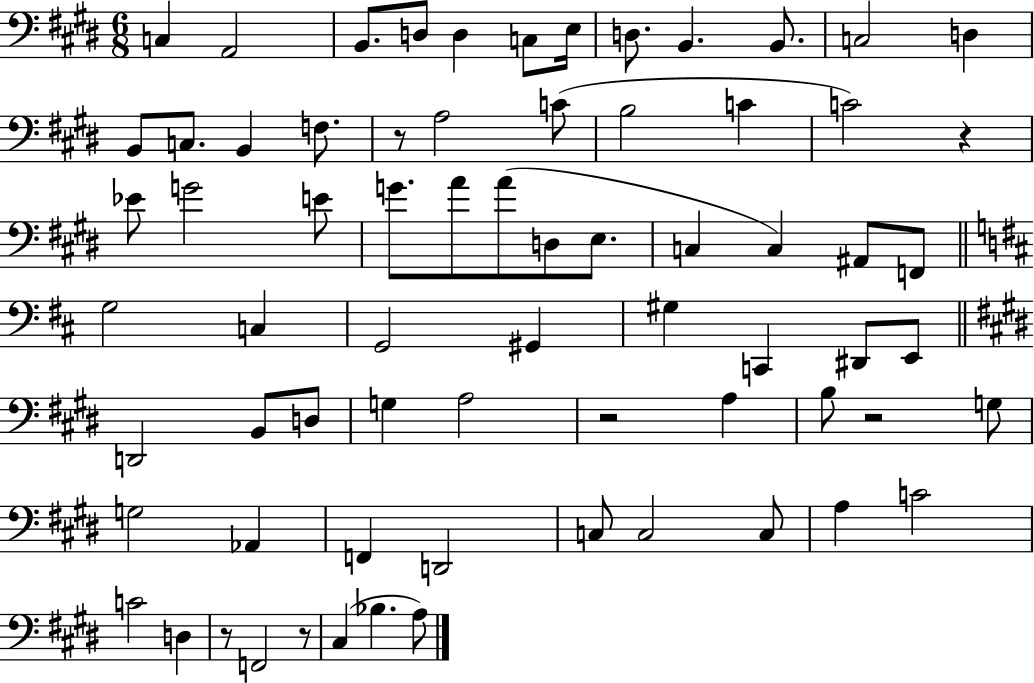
C3/q A2/h B2/e. D3/e D3/q C3/e E3/s D3/e. B2/q. B2/e. C3/h D3/q B2/e C3/e. B2/q F3/e. R/e A3/h C4/e B3/h C4/q C4/h R/q Eb4/e G4/h E4/e G4/e. A4/e A4/e D3/e E3/e. C3/q C3/q A#2/e F2/e G3/h C3/q G2/h G#2/q G#3/q C2/q D#2/e E2/e D2/h B2/e D3/e G3/q A3/h R/h A3/q B3/e R/h G3/e G3/h Ab2/q F2/q D2/h C3/e C3/h C3/e A3/q C4/h C4/h D3/q R/e F2/h R/e C#3/q Bb3/q. A3/e